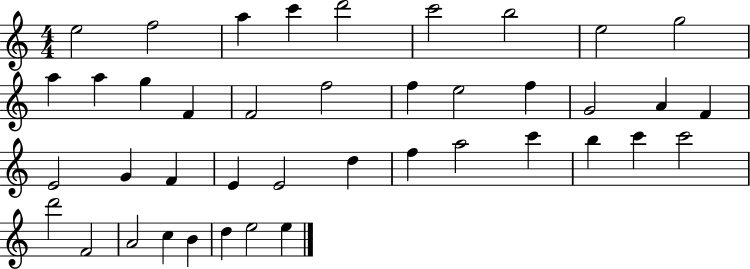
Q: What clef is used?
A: treble